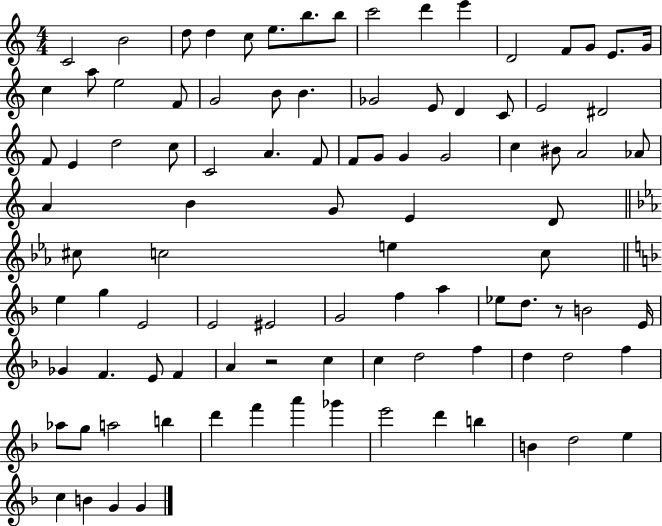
{
  \clef treble
  \numericTimeSignature
  \time 4/4
  \key c \major
  c'2 b'2 | d''8 d''4 c''8 e''8. b''8. b''8 | c'''2 d'''4 e'''4 | d'2 f'8 g'8 e'8. g'16 | \break c''4 a''8 e''2 f'8 | g'2 b'8 b'4. | ges'2 e'8 d'4 c'8 | e'2 dis'2 | \break f'8 e'4 d''2 c''8 | c'2 a'4. f'8 | f'8 g'8 g'4 g'2 | c''4 bis'8 a'2 aes'8 | \break a'4 b'4 g'8 e'4 d'8 | \bar "||" \break \key c \minor cis''8 c''2 e''4 c''8 | \bar "||" \break \key f \major e''4 g''4 e'2 | e'2 eis'2 | g'2 f''4 a''4 | ees''8 d''8. r8 b'2 e'16 | \break ges'4 f'4. e'8 f'4 | a'4 r2 c''4 | c''4 d''2 f''4 | d''4 d''2 f''4 | \break aes''8 g''8 a''2 b''4 | d'''4 f'''4 a'''4 ges'''4 | e'''2 d'''4 b''4 | b'4 d''2 e''4 | \break c''4 b'4 g'4 g'4 | \bar "|."
}